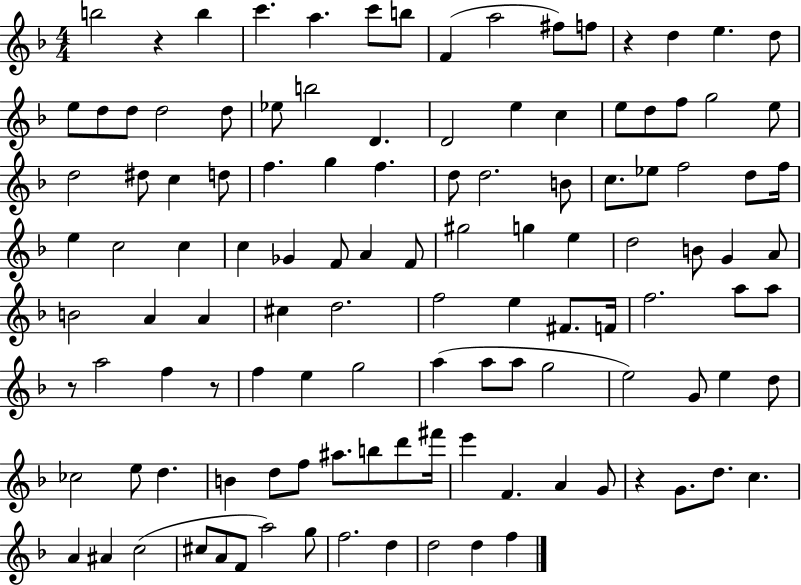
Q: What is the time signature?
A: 4/4